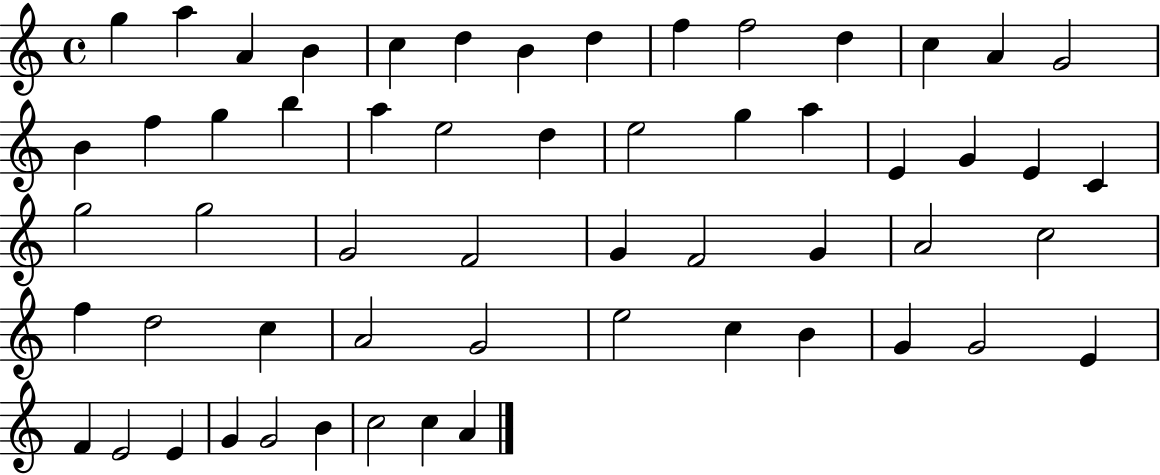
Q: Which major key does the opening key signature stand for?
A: C major